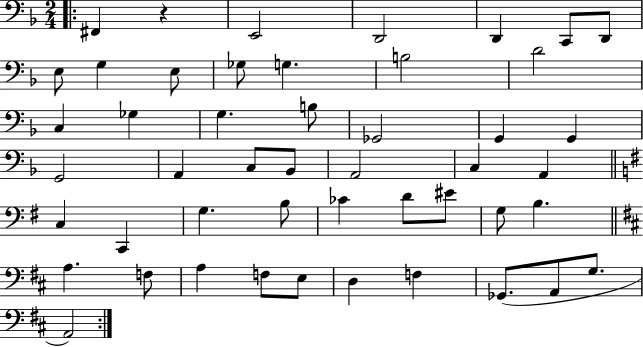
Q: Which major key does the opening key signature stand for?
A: F major